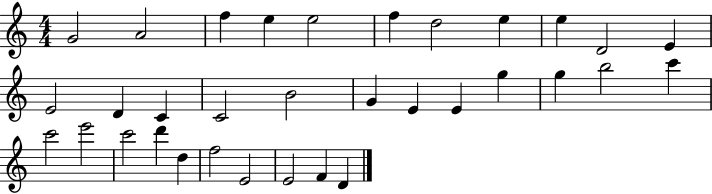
{
  \clef treble
  \numericTimeSignature
  \time 4/4
  \key c \major
  g'2 a'2 | f''4 e''4 e''2 | f''4 d''2 e''4 | e''4 d'2 e'4 | \break e'2 d'4 c'4 | c'2 b'2 | g'4 e'4 e'4 g''4 | g''4 b''2 c'''4 | \break c'''2 e'''2 | c'''2 d'''4 d''4 | f''2 e'2 | e'2 f'4 d'4 | \break \bar "|."
}